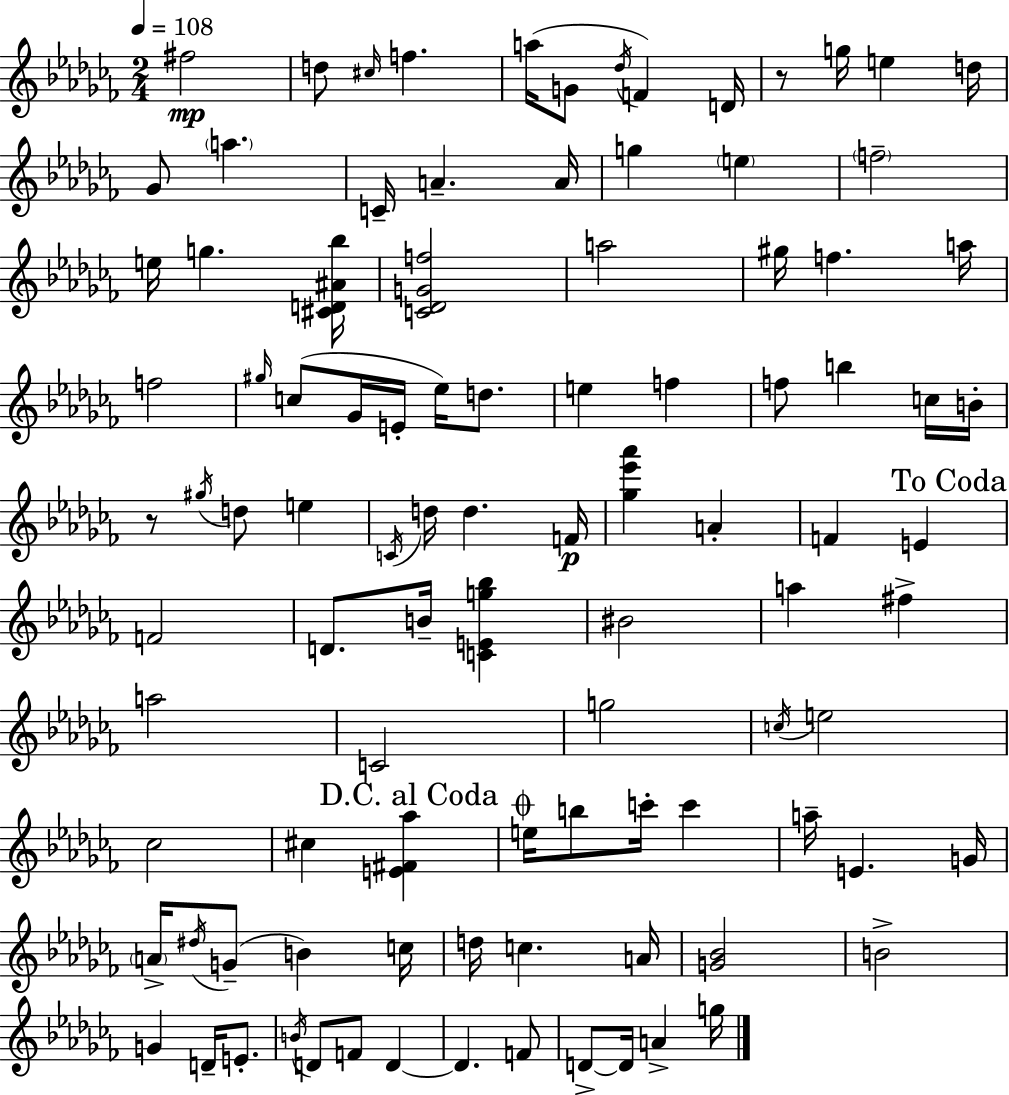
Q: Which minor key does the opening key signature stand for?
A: Ab minor